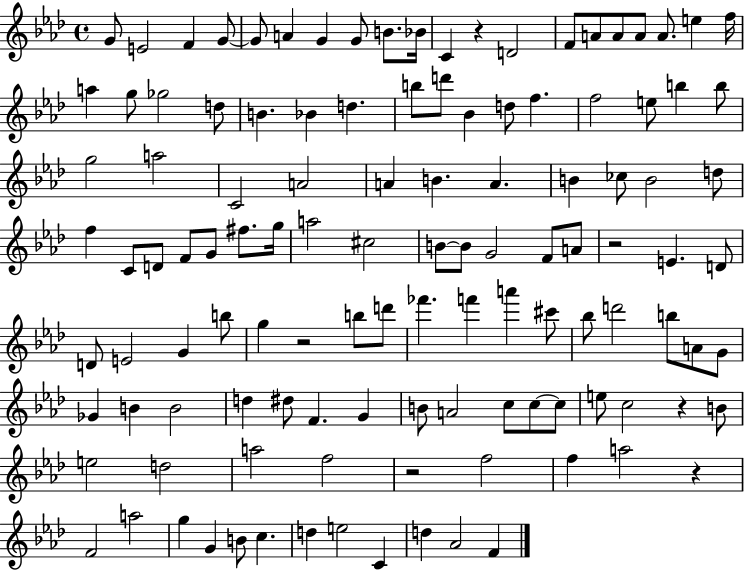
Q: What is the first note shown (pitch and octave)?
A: G4